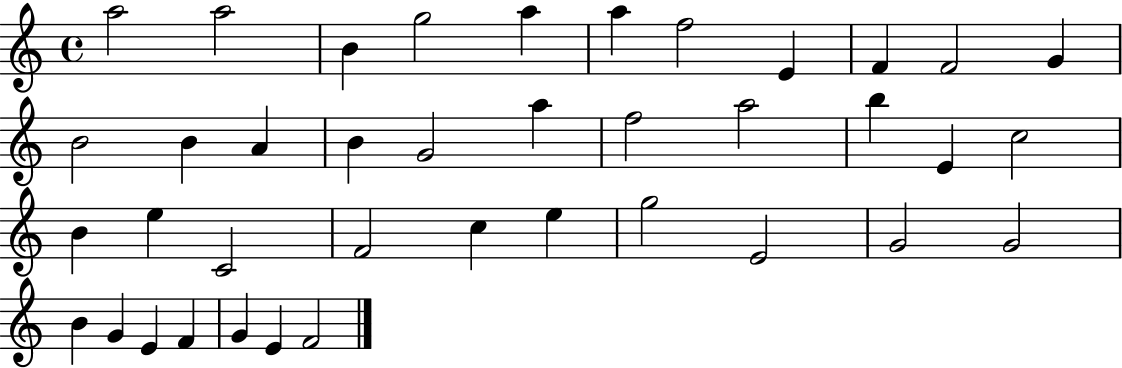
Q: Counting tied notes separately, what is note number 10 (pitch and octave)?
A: F4